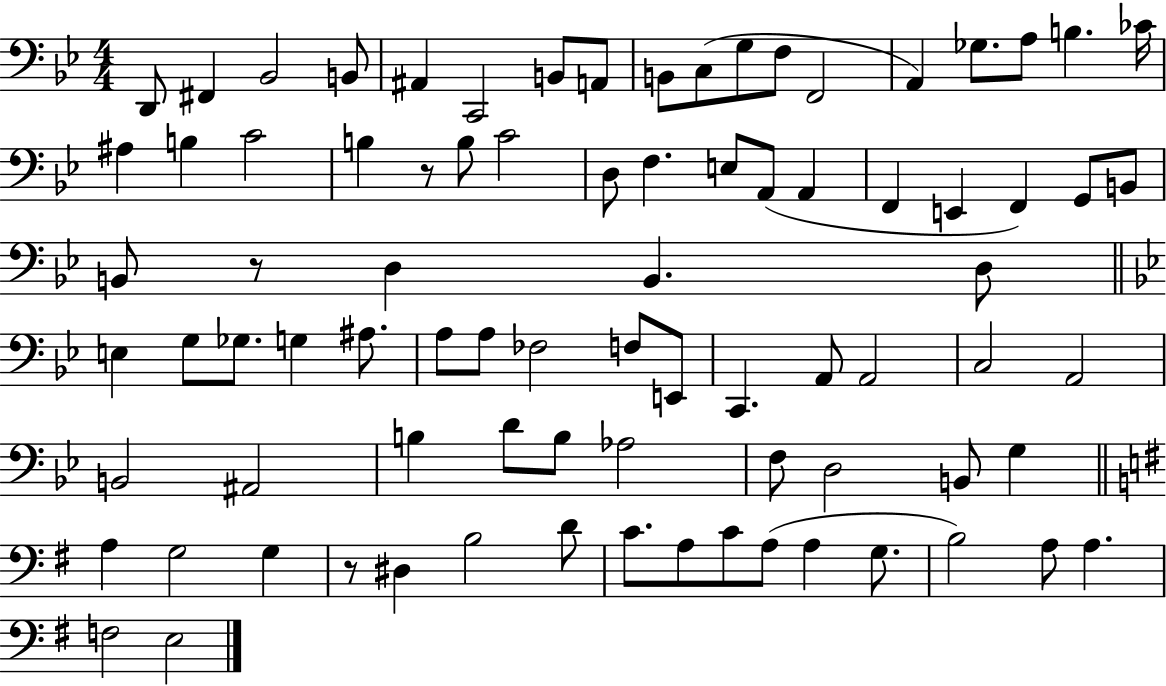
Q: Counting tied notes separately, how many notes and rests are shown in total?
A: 83